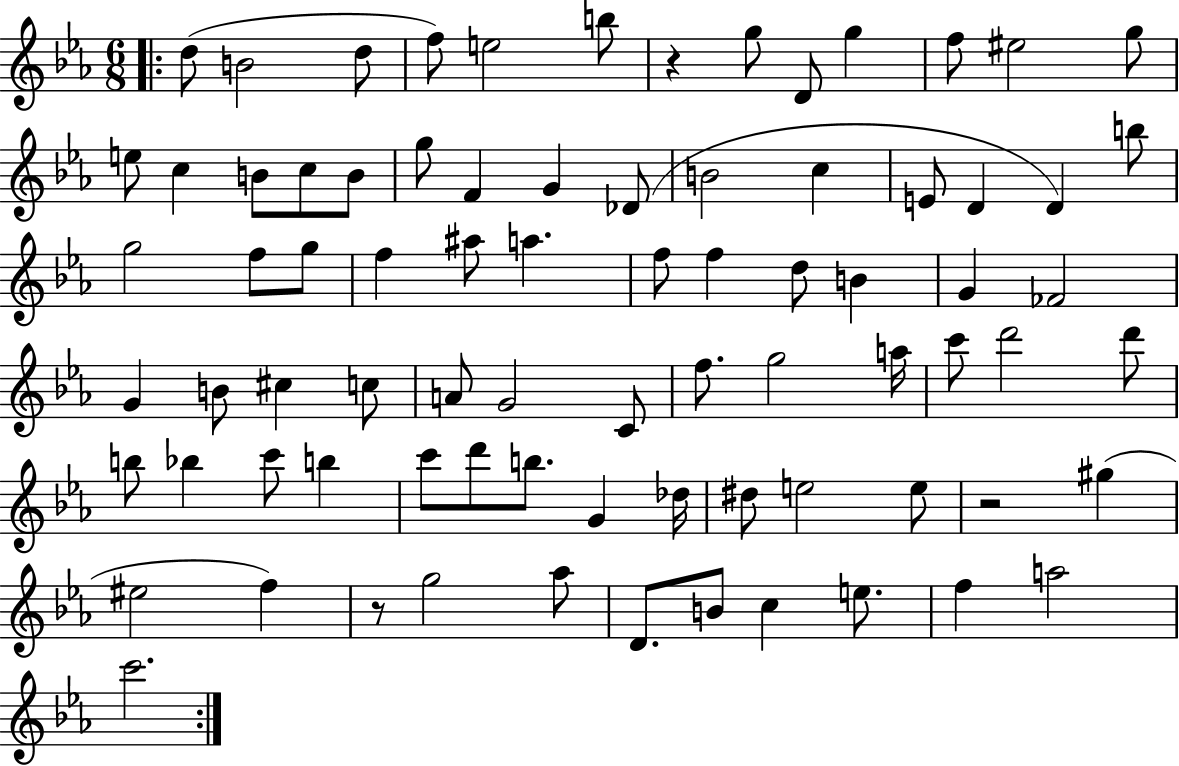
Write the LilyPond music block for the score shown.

{
  \clef treble
  \numericTimeSignature
  \time 6/8
  \key ees \major
  \repeat volta 2 { \bar ".|:" d''8( b'2 d''8 | f''8) e''2 b''8 | r4 g''8 d'8 g''4 | f''8 eis''2 g''8 | \break e''8 c''4 b'8 c''8 b'8 | g''8 f'4 g'4 des'8( | b'2 c''4 | e'8 d'4 d'4) b''8 | \break g''2 f''8 g''8 | f''4 ais''8 a''4. | f''8 f''4 d''8 b'4 | g'4 fes'2 | \break g'4 b'8 cis''4 c''8 | a'8 g'2 c'8 | f''8. g''2 a''16 | c'''8 d'''2 d'''8 | \break b''8 bes''4 c'''8 b''4 | c'''8 d'''8 b''8. g'4 des''16 | dis''8 e''2 e''8 | r2 gis''4( | \break eis''2 f''4) | r8 g''2 aes''8 | d'8. b'8 c''4 e''8. | f''4 a''2 | \break c'''2. | }
}